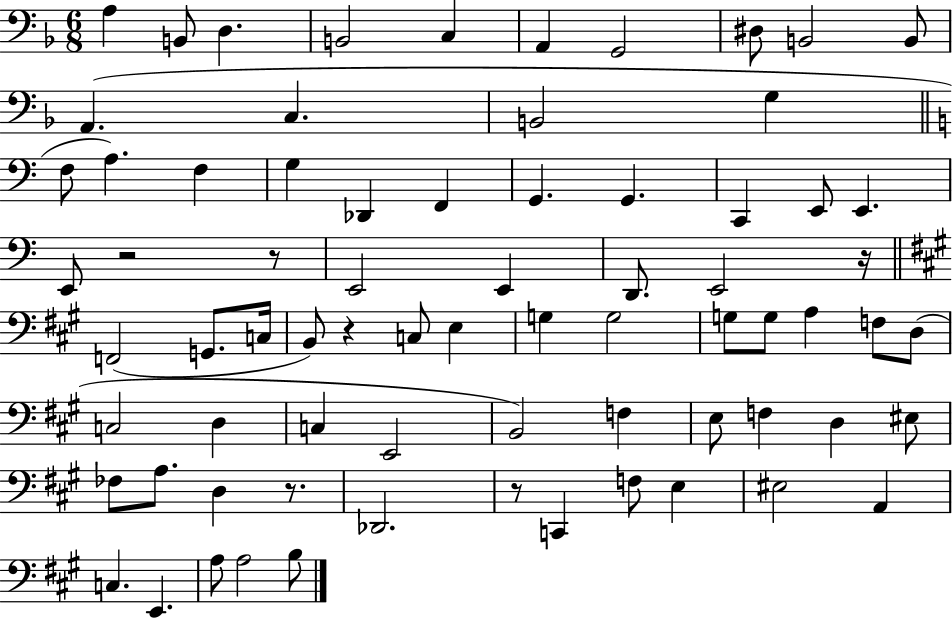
{
  \clef bass
  \numericTimeSignature
  \time 6/8
  \key f \major
  a4 b,8 d4. | b,2 c4 | a,4 g,2 | dis8 b,2 b,8 | \break a,4.( c4. | b,2 g4 | \bar "||" \break \key c \major f8 a4.) f4 | g4 des,4 f,4 | g,4. g,4. | c,4 e,8 e,4. | \break e,8 r2 r8 | e,2 e,4 | d,8. e,2 r16 | \bar "||" \break \key a \major f,2( g,8. c16 | b,8) r4 c8 e4 | g4 g2 | g8 g8 a4 f8 d8( | \break c2 d4 | c4 e,2 | b,2) f4 | e8 f4 d4 eis8 | \break fes8 a8. d4 r8. | des,2. | r8 c,4 f8 e4 | eis2 a,4 | \break c4. e,4. | a8 a2 b8 | \bar "|."
}